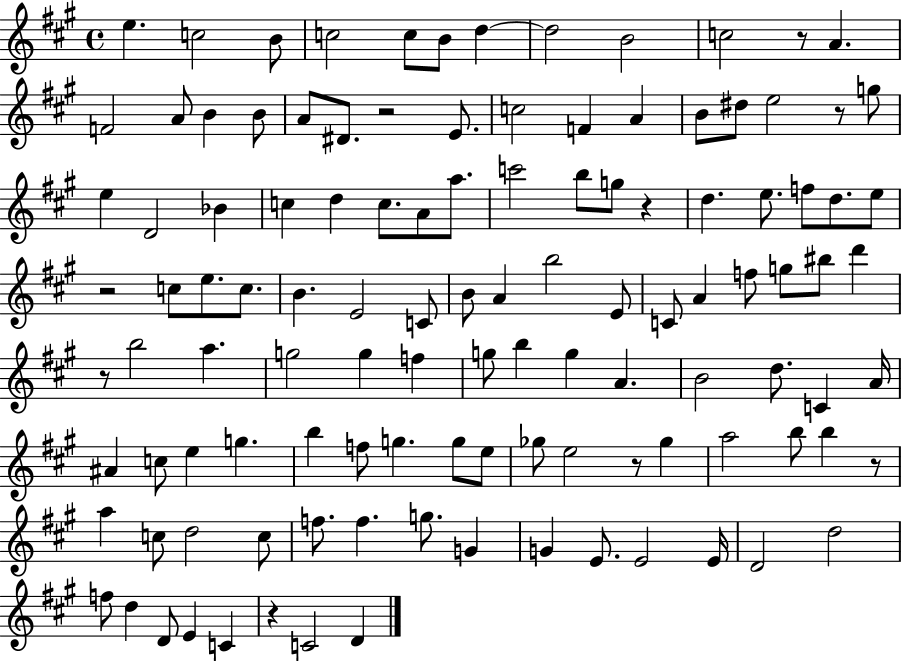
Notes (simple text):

E5/q. C5/h B4/e C5/h C5/e B4/e D5/q D5/h B4/h C5/h R/e A4/q. F4/h A4/e B4/q B4/e A4/e D#4/e. R/h E4/e. C5/h F4/q A4/q B4/e D#5/e E5/h R/e G5/e E5/q D4/h Bb4/q C5/q D5/q C5/e. A4/e A5/e. C6/h B5/e G5/e R/q D5/q. E5/e. F5/e D5/e. E5/e R/h C5/e E5/e. C5/e. B4/q. E4/h C4/e B4/e A4/q B5/h E4/e C4/e A4/q F5/e G5/e B#5/e D6/q R/e B5/h A5/q. G5/h G5/q F5/q G5/e B5/q G5/q A4/q. B4/h D5/e. C4/q A4/s A#4/q C5/e E5/q G5/q. B5/q F5/e G5/q. G5/e E5/e Gb5/e E5/h R/e Gb5/q A5/h B5/e B5/q R/e A5/q C5/e D5/h C5/e F5/e. F5/q. G5/e. G4/q G4/q E4/e. E4/h E4/s D4/h D5/h F5/e D5/q D4/e E4/q C4/q R/q C4/h D4/q